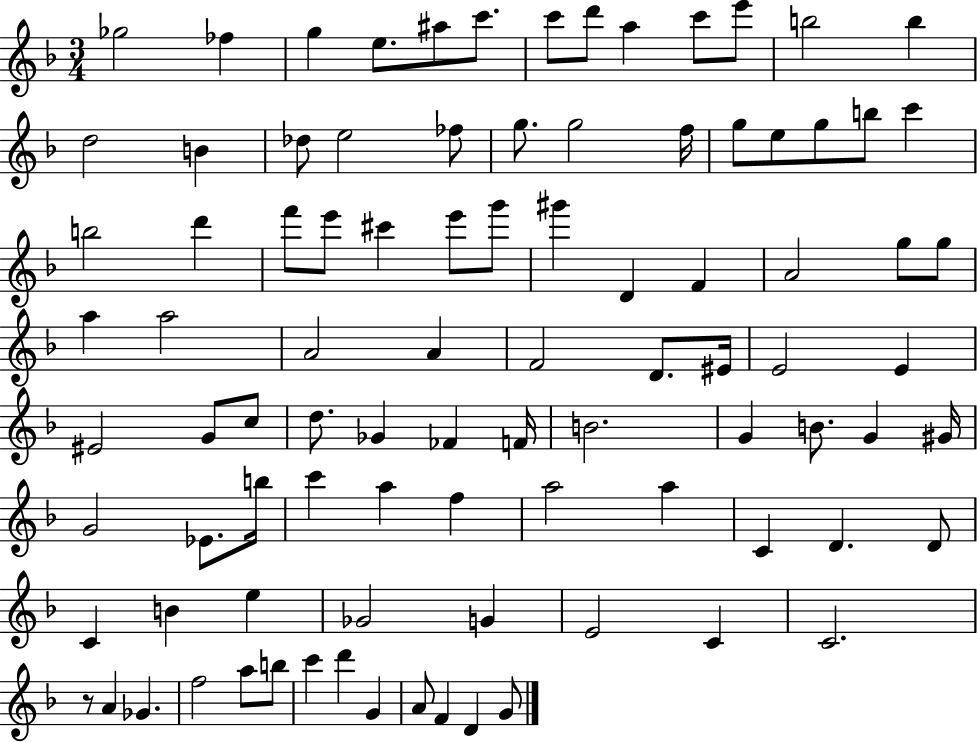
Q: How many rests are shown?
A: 1